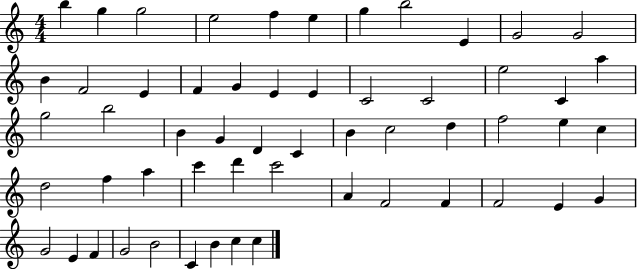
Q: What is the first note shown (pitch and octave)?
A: B5